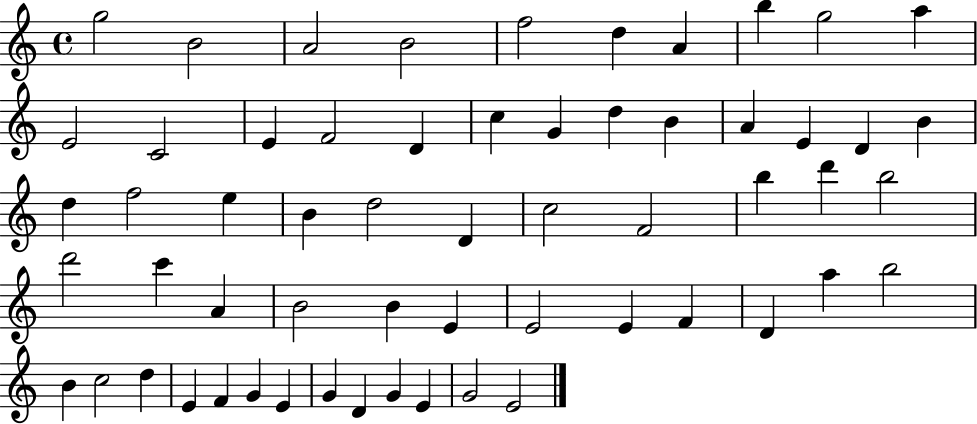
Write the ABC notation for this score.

X:1
T:
M:C
L:1/8
K:C
g4 B4 | A4 B4 | f4 d2 A2 | b2 g4 a2 |
E4 C4 | E2 F4 D2 | c2 G2 d2 B2 | A2 E2 D2 B2 |
d2 f4 e2 | B2 d4 D2 | c4 F4 | b2 d'2 b4 |
d'4 c'2 A2 | B4 B2 E2 | E4 E2 F2 | D2 a2 b4 |
B2 c4 d2 | E2 F2 G2 E2 | G2 D2 G2 E2 | G4 E4 |]